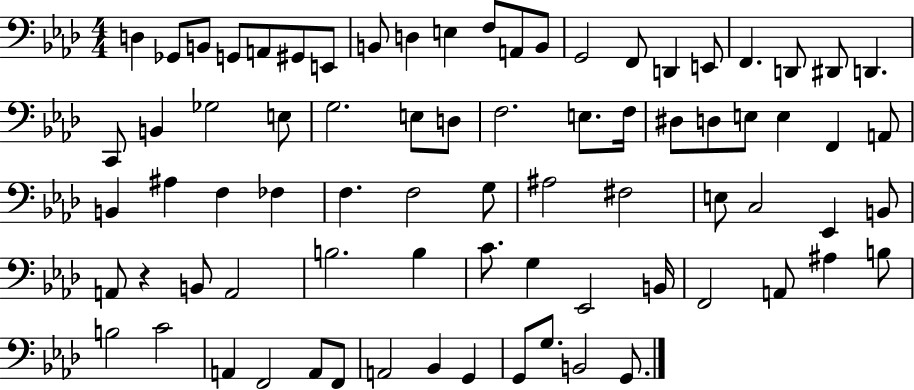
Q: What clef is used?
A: bass